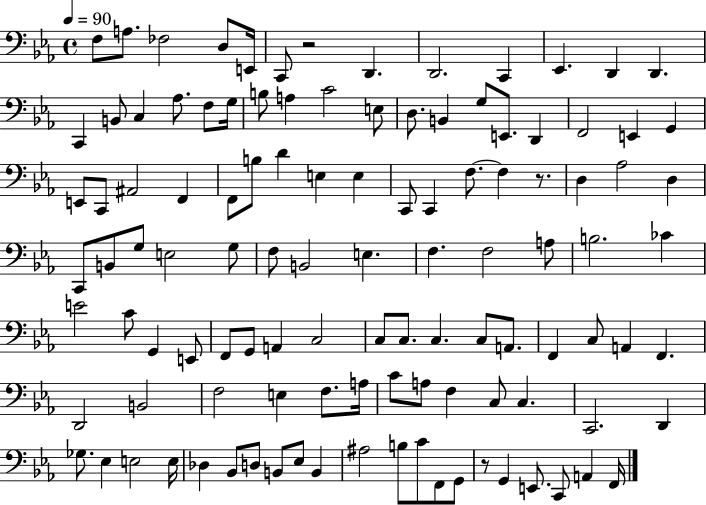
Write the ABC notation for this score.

X:1
T:
M:C
L:1/8
Q:1/4=90
K:Eb clef=bass
F, =A,3/2 _F,4 D, =E,,/2 | C,, z4 D,,3 | D,,6 C,,2 | E,,3 D,,2 D,,3 |
C,,2 =B,, C,2 A,3/2 F, G,/2 | =B, =A,2 C4 =E, | D,3/2 =B,,2 G, =E,,3/2 D,,2 | F,,4 =E,,2 G,,2 |
=E,, C,, ^A,,4 F,,2 | F,, =B, D2 =E,2 =E,2 | C,, C,,2 F,3/2- F,2 z3/2 | D,2 A,4 D,2 |
C,, =B,, G, =E,4 G, | F, =B,,4 =E,3 | F,3 F,4 =A, | =B,6 _C2 |
=E4 C G,,2 =E,, | F,, G,, =A,,2 C,4 | C, C,3/2 C,3 C, =A,,3/2 | F,,2 C, =A,,2 F,,3 |
D,,4 =B,,4 | F,4 =E,2 F,3/2 =A,/2 | C =A, F,2 C, C,3 | C,,6 D,,2 |
_G,3/2 E,2 =E,4 =E,/2 | _D,2 B,, =D, =B,, E, =B,,2 | ^A,4 =B, C F,, G,, | z G,,2 =E,,3/2 C,, =A,,2 F,,/2 |]